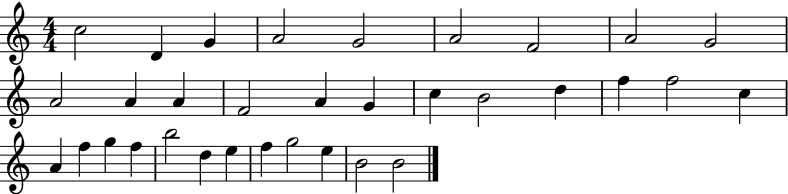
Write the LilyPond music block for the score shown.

{
  \clef treble
  \numericTimeSignature
  \time 4/4
  \key c \major
  c''2 d'4 g'4 | a'2 g'2 | a'2 f'2 | a'2 g'2 | \break a'2 a'4 a'4 | f'2 a'4 g'4 | c''4 b'2 d''4 | f''4 f''2 c''4 | \break a'4 f''4 g''4 f''4 | b''2 d''4 e''4 | f''4 g''2 e''4 | b'2 b'2 | \break \bar "|."
}